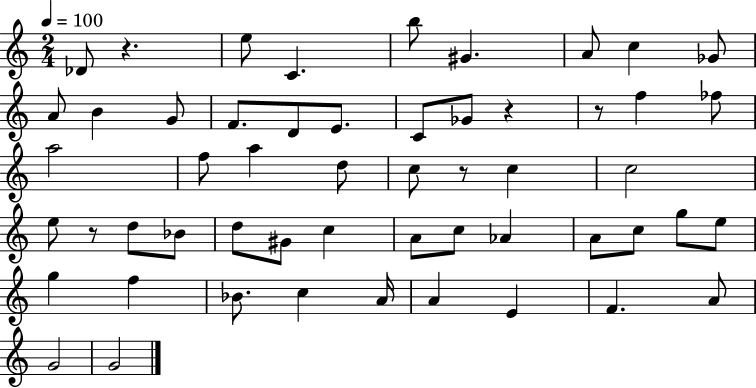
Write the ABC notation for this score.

X:1
T:
M:2/4
L:1/8
Q:1/4=100
K:C
_D z3 | e C3 | b ^G3 | A c2 _G |
A B2 G | F3/2 D E3/2 | C _G z2 | z f2 _f |
a4 | f a2 d | c z c2 | c4 |
e z d _B | d ^G c2 | A c _A2 | A c g e |
g2 f2 | _B3/2 c2 A/2 | A2 E2 | F3 A |
G4 | G4 |]